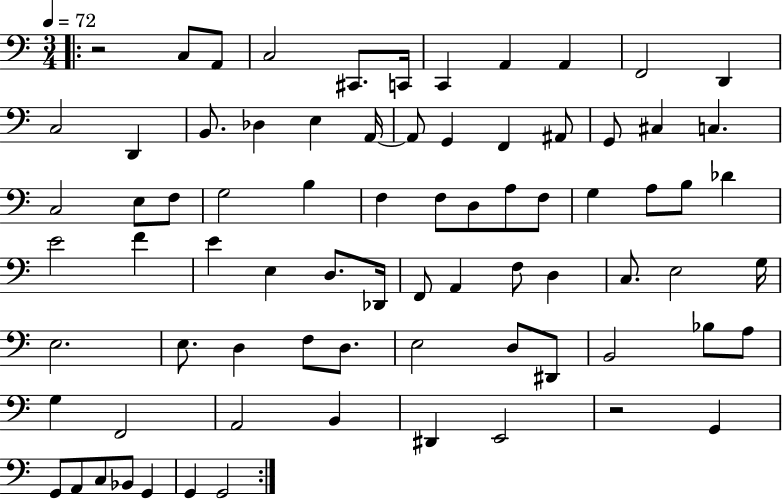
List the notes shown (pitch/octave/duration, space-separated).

R/h C3/e A2/e C3/h C#2/e. C2/s C2/q A2/q A2/q F2/h D2/q C3/h D2/q B2/e. Db3/q E3/q A2/s A2/e G2/q F2/q A#2/e G2/e C#3/q C3/q. C3/h E3/e F3/e G3/h B3/q F3/q F3/e D3/e A3/e F3/e G3/q A3/e B3/e Db4/q E4/h F4/q E4/q E3/q D3/e. Db2/s F2/e A2/q F3/e D3/q C3/e. E3/h G3/s E3/h. E3/e. D3/q F3/e D3/e. E3/h D3/e D#2/e B2/h Bb3/e A3/e G3/q F2/h A2/h B2/q D#2/q E2/h R/h G2/q G2/e A2/e C3/e Bb2/e G2/q G2/q G2/h